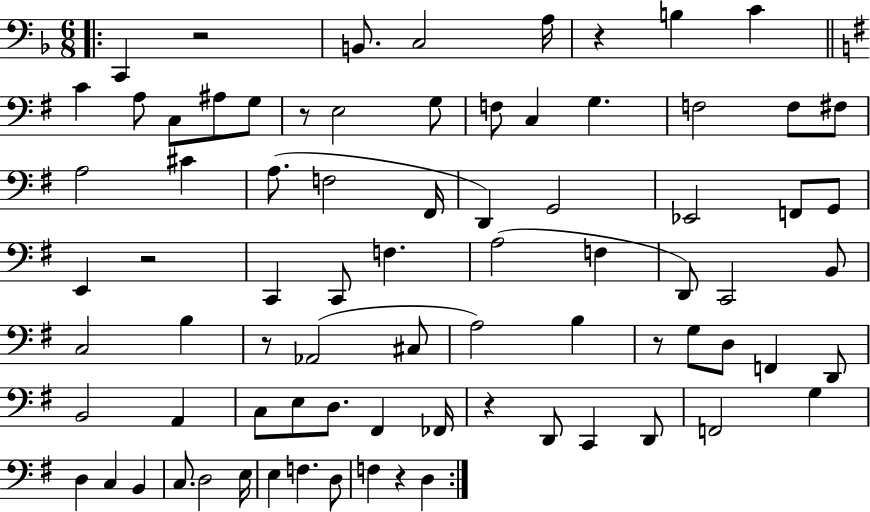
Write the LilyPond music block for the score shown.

{
  \clef bass
  \numericTimeSignature
  \time 6/8
  \key f \major
  \repeat volta 2 { \bar ".|:" c,4 r2 | b,8. c2 a16 | r4 b4 c'4 | \bar "||" \break \key e \minor c'4 a8 c8 ais8 g8 | r8 e2 g8 | f8 c4 g4. | f2 f8 fis8 | \break a2 cis'4 | a8.( f2 fis,16 | d,4) g,2 | ees,2 f,8 g,8 | \break e,4 r2 | c,4 c,8 f4. | a2( f4 | d,8) c,2 b,8 | \break c2 b4 | r8 aes,2( cis8 | a2) b4 | r8 g8 d8 f,4 d,8 | \break b,2 a,4 | c8 e8 d8. fis,4 fes,16 | r4 d,8 c,4 d,8 | f,2 g4 | \break d4 c4 b,4 | c8. d2 e16 | e4 f4. d8 | f4 r4 d4 | \break }
}